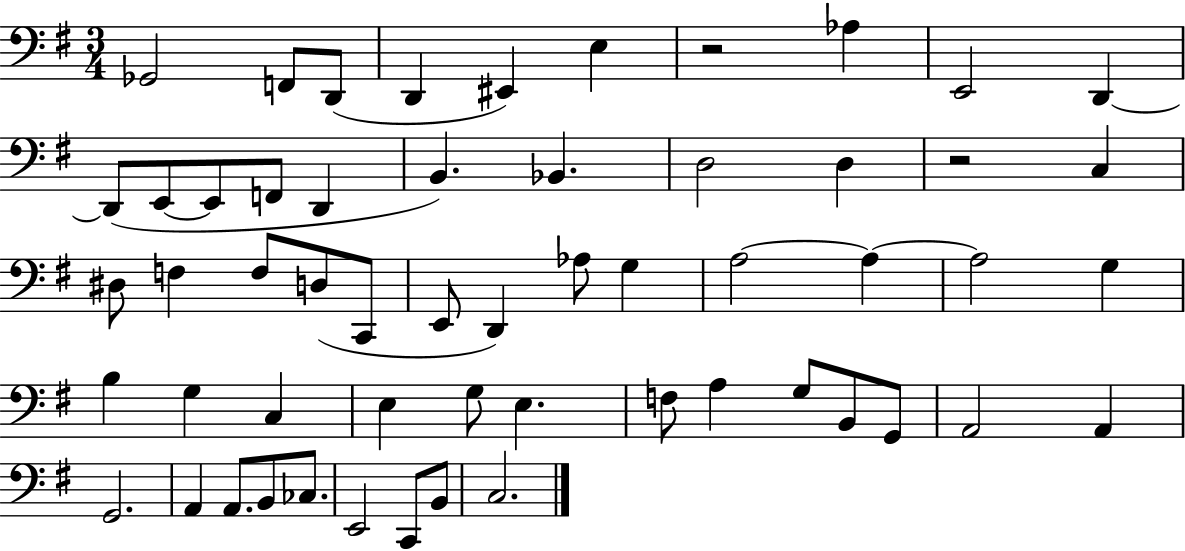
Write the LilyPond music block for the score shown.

{
  \clef bass
  \numericTimeSignature
  \time 3/4
  \key g \major
  ges,2 f,8 d,8( | d,4 eis,4) e4 | r2 aes4 | e,2 d,4~ | \break d,8( e,8~ e,8 f,8 d,4 | b,4.) bes,4. | d2 d4 | r2 c4 | \break dis8 f4 f8 d8( c,8 | e,8 d,4) aes8 g4 | a2~ a4~ | a2 g4 | \break b4 g4 c4 | e4 g8 e4. | f8 a4 g8 b,8 g,8 | a,2 a,4 | \break g,2. | a,4 a,8. b,8 ces8. | e,2 c,8 b,8 | c2. | \break \bar "|."
}